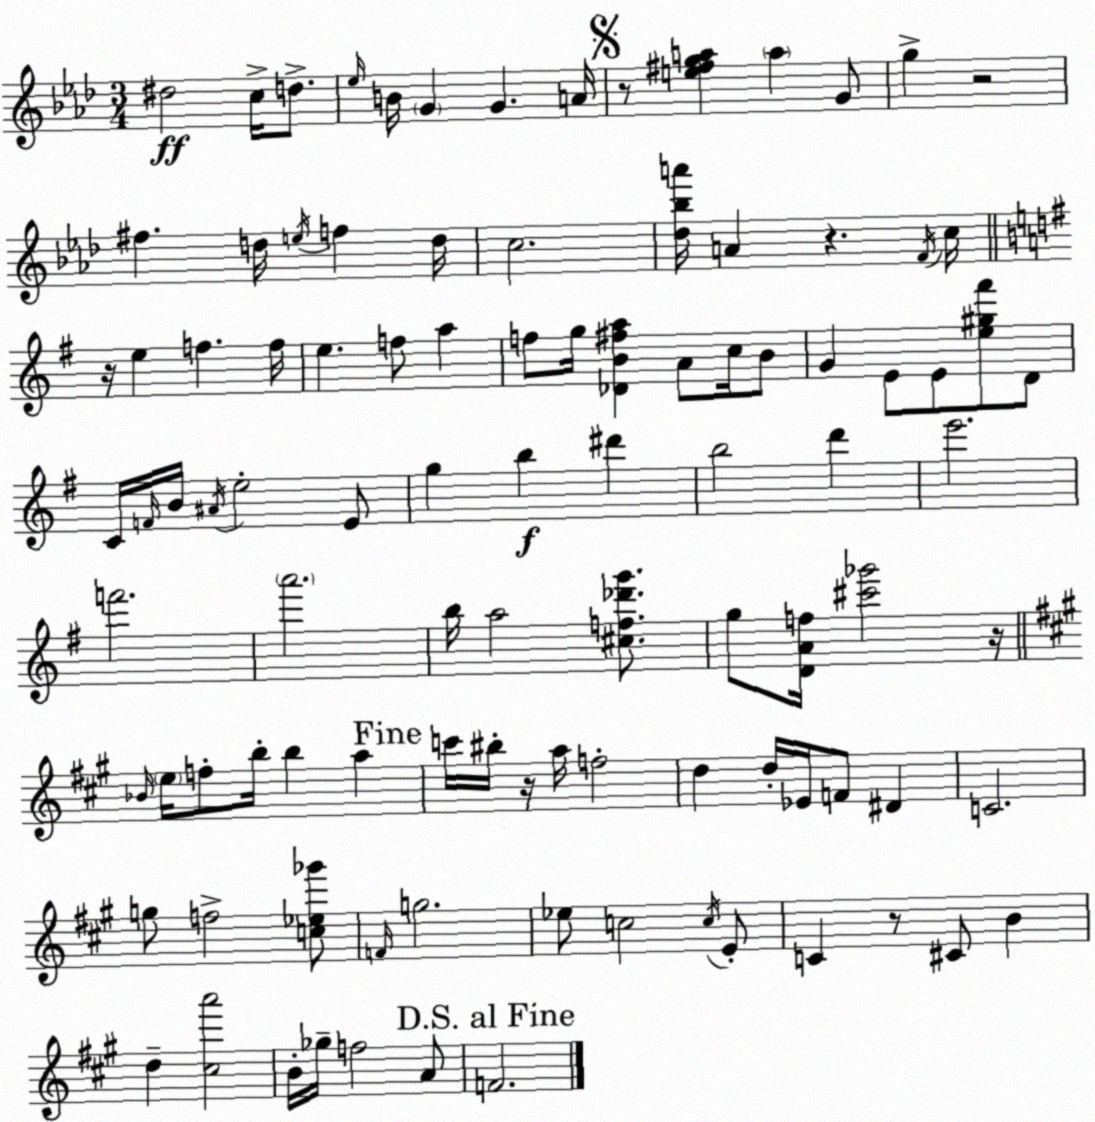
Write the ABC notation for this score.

X:1
T:
M:3/4
L:1/8
K:Fm
!ff!^d4 !accent!c/2 !accent!=d3/2 | {e/2} =B/2 G2 G3 =A/2 !segno!| z [=e^fg=a]2 =a2 G | !accent!g2 z4 |
^f3 =d/2 {/=e/2} =f2 =d/2 | c6 | [db=a']/2 =A2 z3 {/F/2} c/2 ||
K:Em
z/2 e2 =f3 =f/2 | e3 =f a2 | =f g/2 [_DB^fa]2 A c/2 B | G2 E E [e^gf'] D |
C/2 {=F/2} B/2 {/^A/2} .e4 E | g2 !f!b2 ^d'2 | b4 d'2 | e'6 |
=f'6 | a'6 | b/2 a4 [^c=f_d'g']3/2 | g [DA=f]/2 [^c'_g']4 z/2 ||
K:A
{_B/2} e/2 .=f .=b/2 =b2 a2 "^Fine"| =c'/2 .^b/2 z/2 a/2 .=f4 | d2 .d/2 _E/2 =F ^D2 | =C6 |
=g !accent!=f4 [=c_e_g'] | {=F/2} =g6 | _e =c4 {/=c/2} .=E | =C2 z ^C B2 |
!tenuto!d2 [ca']4 | .B/2 !tenuto!_g/2 =f4 A | =F6 "^D.S. al Fine"|]